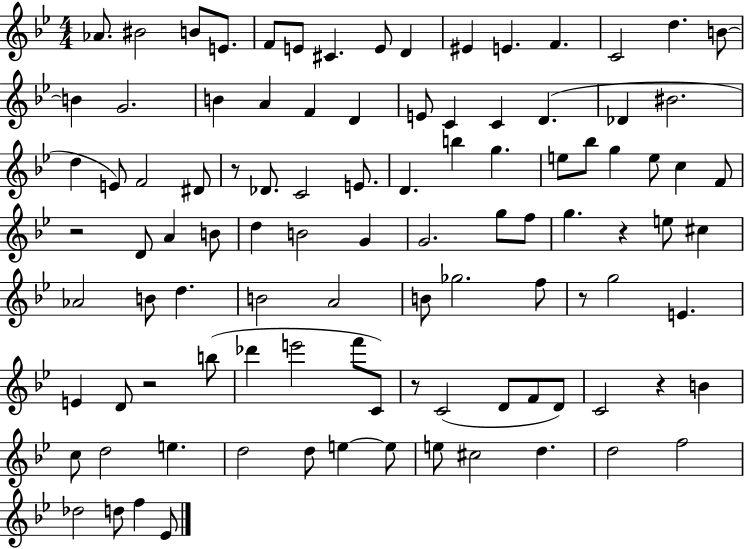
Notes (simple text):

Ab4/e. B#4/h B4/e E4/e. F4/e E4/e C#4/q. E4/e D4/q E#4/q E4/q. F4/q. C4/h D5/q. B4/e B4/q G4/h. B4/q A4/q F4/q D4/q E4/e C4/q C4/q D4/q. Db4/q B#4/h. D5/q E4/e F4/h D#4/e R/e Db4/e. C4/h E4/e. D4/q. B5/q G5/q. E5/e Bb5/e G5/q E5/e C5/q F4/e R/h D4/e A4/q B4/e D5/q B4/h G4/q G4/h. G5/e F5/e G5/q. R/q E5/e C#5/q Ab4/h B4/e D5/q. B4/h A4/h B4/e Gb5/h. F5/e R/e G5/h E4/q. E4/q D4/e R/h B5/e Db6/q E6/h F6/e C4/e R/e C4/h D4/e F4/e D4/e C4/h R/q B4/q C5/e D5/h E5/q. D5/h D5/e E5/q E5/e E5/e C#5/h D5/q. D5/h F5/h Db5/h D5/e F5/q Eb4/e